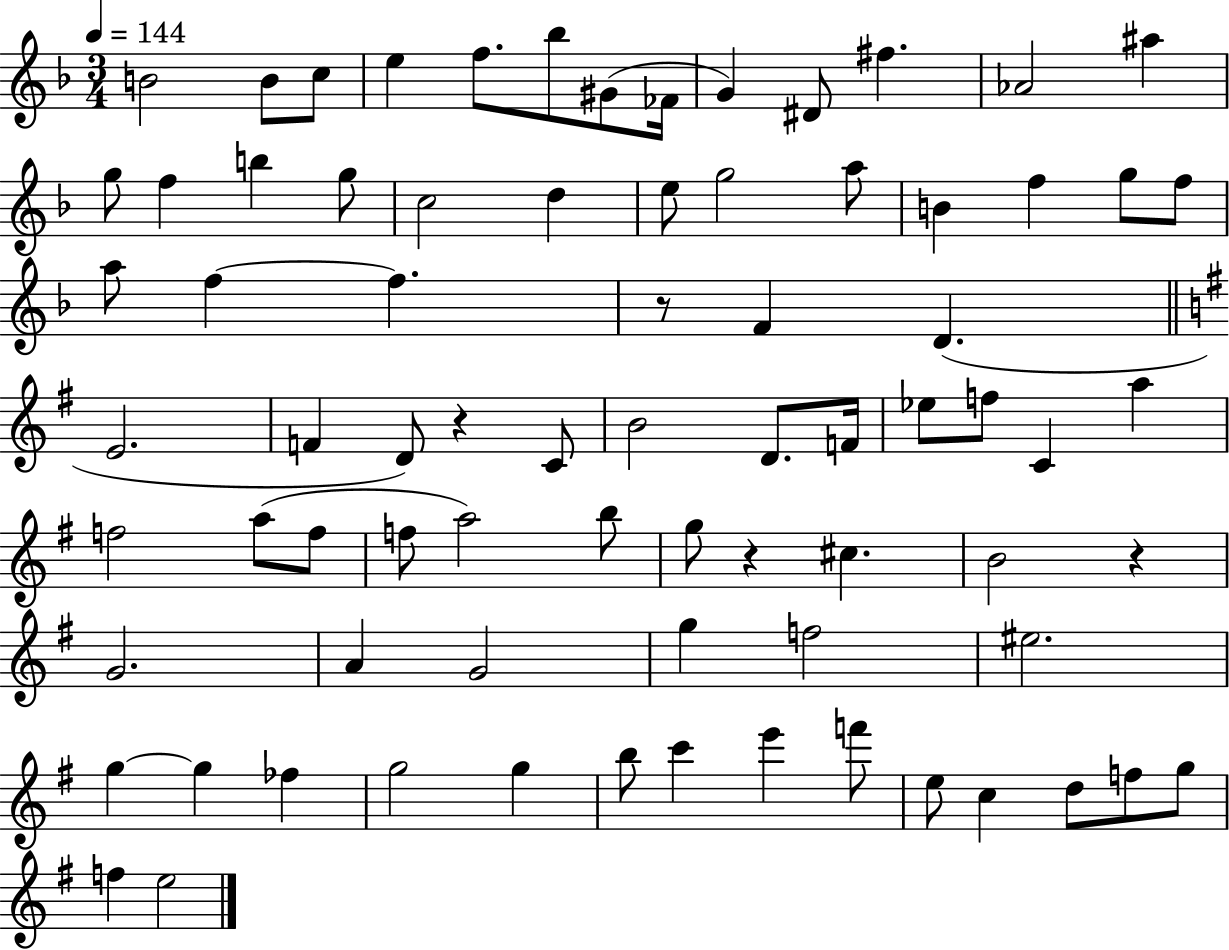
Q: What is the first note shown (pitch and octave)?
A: B4